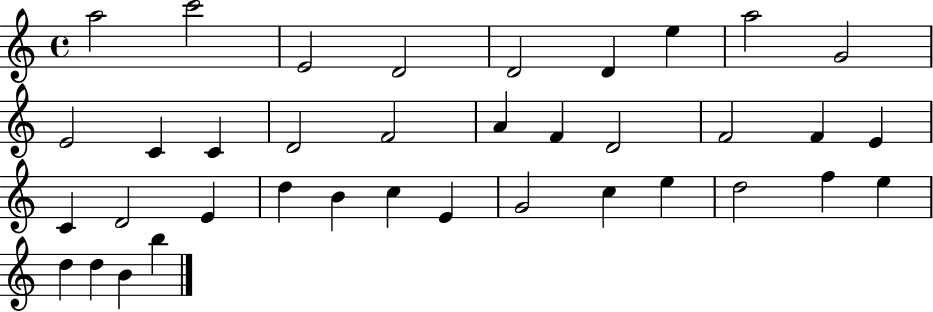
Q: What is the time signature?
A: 4/4